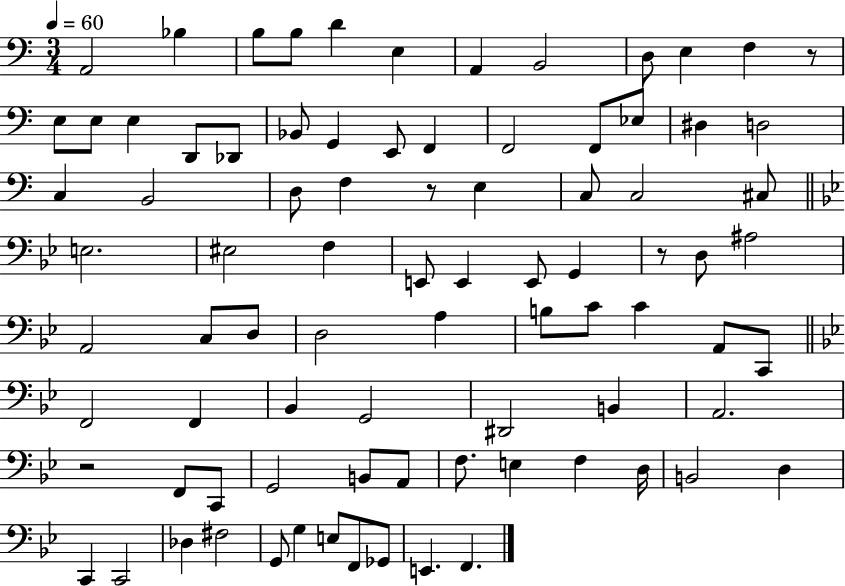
{
  \clef bass
  \numericTimeSignature
  \time 3/4
  \key c \major
  \tempo 4 = 60
  a,2 bes4 | b8 b8 d'4 e4 | a,4 b,2 | d8 e4 f4 r8 | \break e8 e8 e4 d,8 des,8 | bes,8 g,4 e,8 f,4 | f,2 f,8 ees8 | dis4 d2 | \break c4 b,2 | d8 f4 r8 e4 | c8 c2 cis8 | \bar "||" \break \key bes \major e2. | eis2 f4 | e,8 e,4 e,8 g,4 | r8 d8 ais2 | \break a,2 c8 d8 | d2 a4 | b8 c'8 c'4 a,8 c,8 | \bar "||" \break \key g \minor f,2 f,4 | bes,4 g,2 | dis,2 b,4 | a,2. | \break r2 f,8 c,8 | g,2 b,8 a,8 | f8. e4 f4 d16 | b,2 d4 | \break c,4 c,2 | des4 fis2 | g,8 g4 e8 f,8 ges,8 | e,4. f,4. | \break \bar "|."
}